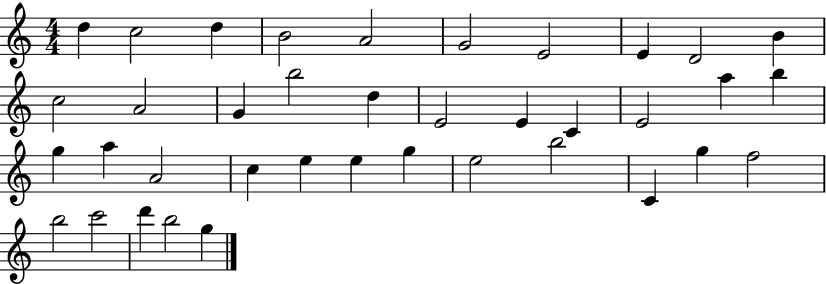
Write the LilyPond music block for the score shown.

{
  \clef treble
  \numericTimeSignature
  \time 4/4
  \key c \major
  d''4 c''2 d''4 | b'2 a'2 | g'2 e'2 | e'4 d'2 b'4 | \break c''2 a'2 | g'4 b''2 d''4 | e'2 e'4 c'4 | e'2 a''4 b''4 | \break g''4 a''4 a'2 | c''4 e''4 e''4 g''4 | e''2 b''2 | c'4 g''4 f''2 | \break b''2 c'''2 | d'''4 b''2 g''4 | \bar "|."
}